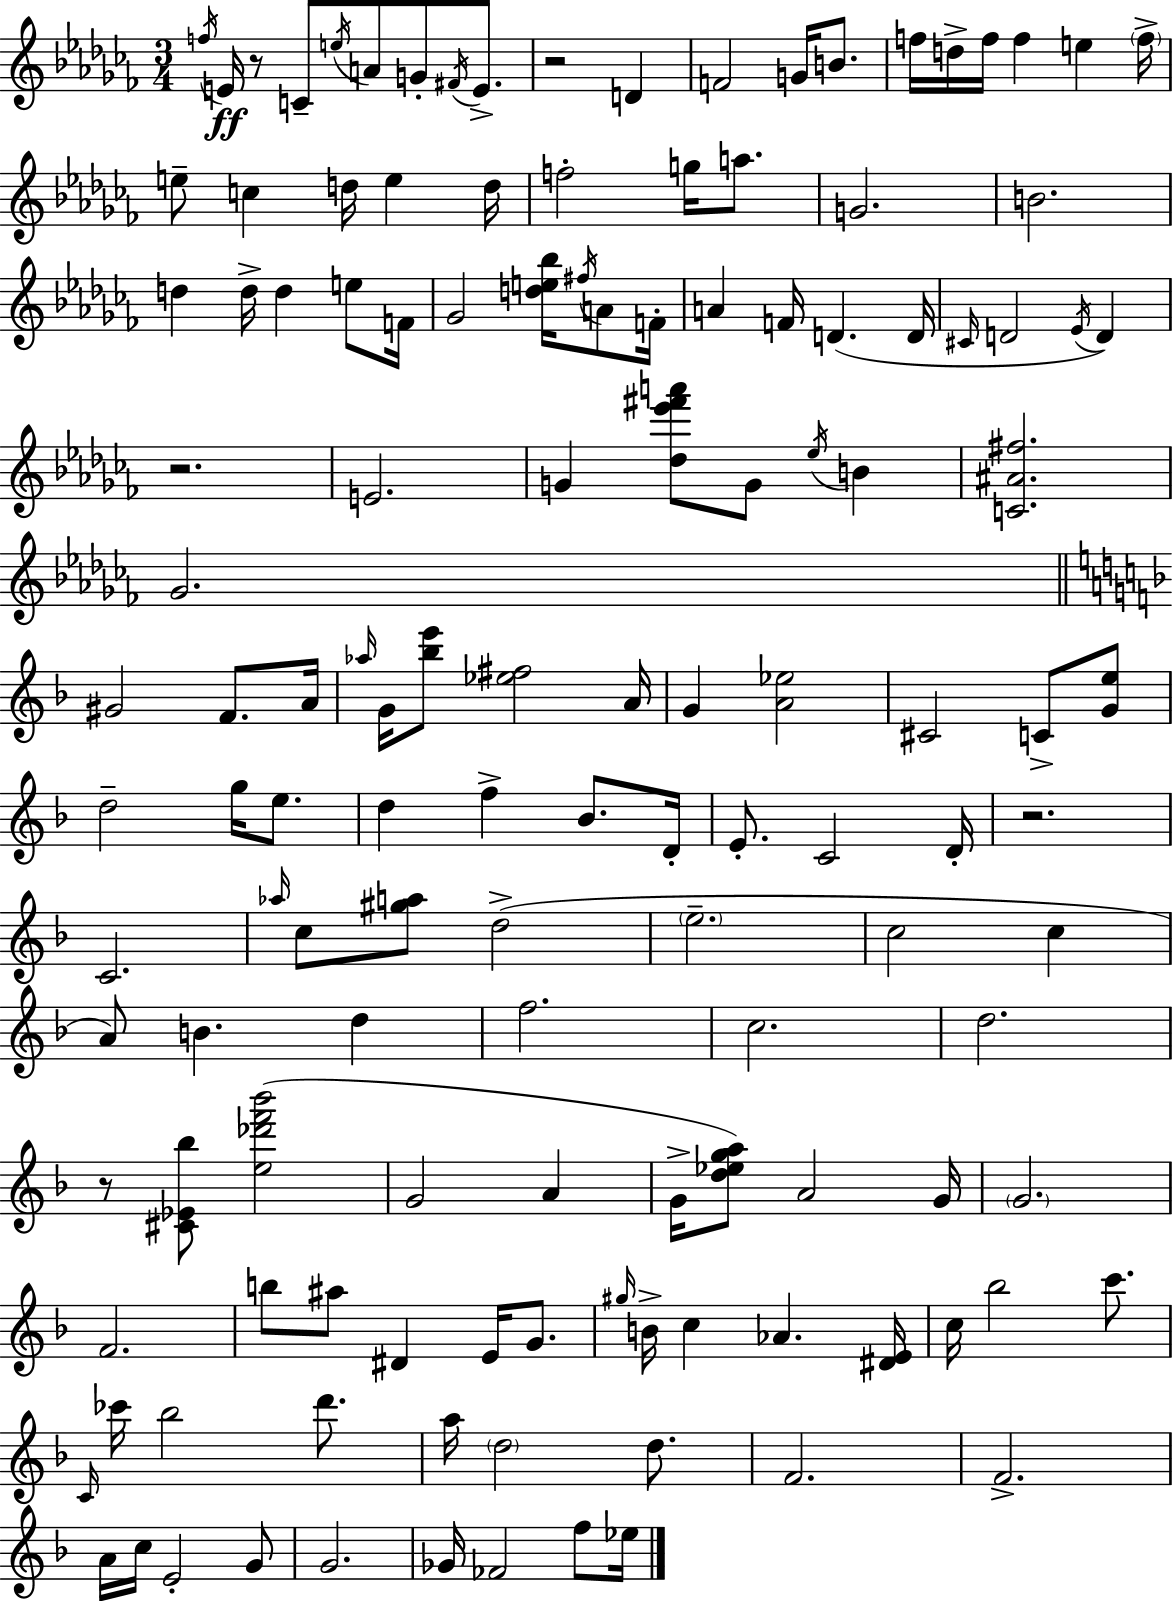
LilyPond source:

{
  \clef treble
  \numericTimeSignature
  \time 3/4
  \key aes \minor
  \acciaccatura { f''16 }\ff e'16 r8 c'8-- \acciaccatura { e''16 } a'8 g'8-. \acciaccatura { fis'16 } e'8.-> | r2 d'4 | f'2 g'16 b'8. | f''16 d''16-> f''16 f''4 e''4 \parenthesize f''16-> | \break e''8-- c''4 d''16 e''4 d''16 | f''2-. g''16 a''8. | g'2. | b'2. | \break d''4 d''16-> d''4 e''8 f'16 | ges'2 <d'' e'' bes''>16 \acciaccatura { fis''16 } a'8 f'16-. | a'4 f'16 d'4.( d'16 | \grace { cis'16 } d'2 \acciaccatura { ees'16 } d'4) | \break r2. | e'2. | g'4 <des'' ees''' fis''' a'''>8 g'8 \acciaccatura { ees''16 } b'4 | <c' ais' fis''>2. | \break ges'2. | \bar "||" \break \key f \major gis'2 f'8. a'16 | \grace { aes''16 } g'16 <bes'' e'''>8 <ees'' fis''>2 a'16 | g'4 <a' ees''>2 | cis'2 c'8-> <g' e''>8 | \break d''2-- g''16 e''8. | d''4 f''4-> bes'8. d'16-. | e'8.-. c'2 d'16-. | r2. | \break c'2. | \grace { aes''16 } c''8 <gis'' a''>8 d''2->( | \parenthesize e''2.-- | c''2 c''4 | \break a'8) b'4. d''4 | f''2. | c''2. | d''2. | \break r8 <cis' ees' bes''>8 <e'' des''' f''' bes'''>2( | g'2 a'4 | g'16-> <d'' ees'' g'' a''>8) a'2 g'16 | \parenthesize g'2. | \break f'2. | b''8 ais''8 dis'4 e'16 g'8. | \grace { gis''16 } b'16-> c''4 aes'4. <dis' e'>16 | c''16 bes''2 c'''8. | \break \grace { c'16 } ces'''16 bes''2 d'''8. | a''16 \parenthesize d''2 d''8. | f'2. | f'2.-> | \break a'16 c''16 e'2-. g'8 | g'2. | ges'16 fes'2 f''8 ees''16 | \bar "|."
}